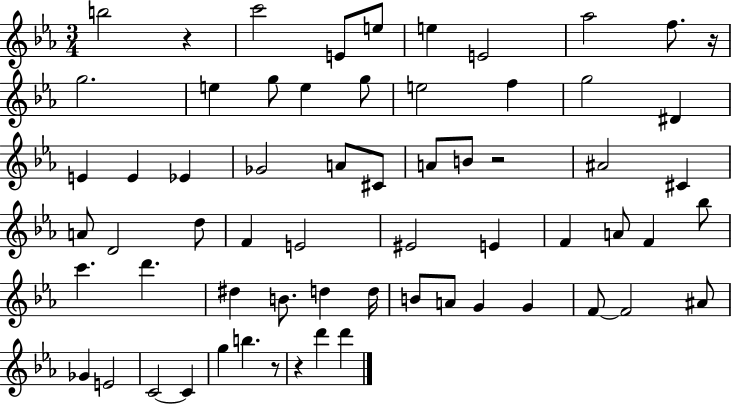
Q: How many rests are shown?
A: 5